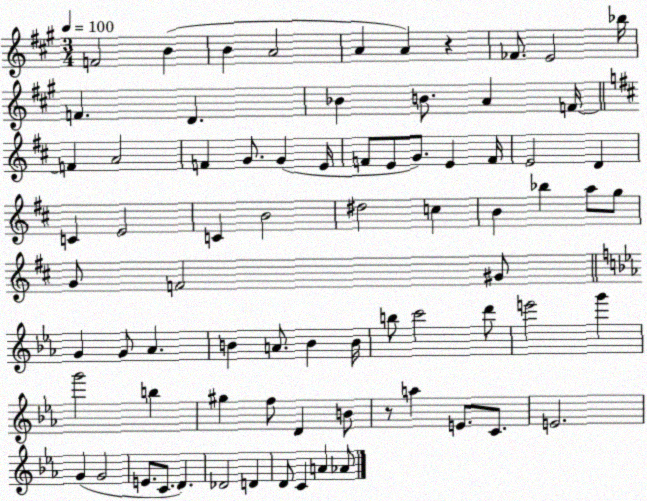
X:1
T:
M:3/4
L:1/8
Q:1/4=100
K:A
=F4 (B2 | B2 A4 | A2 A2) z2 | _F3/2 E4 _b/2 |
=F3 D3 | _B2 =B3/2 A2 =F/2- ||
K:D
=F2 A4 | =F2 G3/2 (G2 E/2 | =F E G3/2) E2 =F/2 | E4 D2 |
=C2 E4 | =C2 B4 | ^d4 =c2 | B2 _b2 a g |
G =F4 ^G ||
K:Cm
G2 G A3 | =B2 =A3/2 =B2 =B/2 | =b c'4 d' | =e'4 g'2 |
g'4 =b2 | ^g2 f D2 =B | z =a2 =E3/2 C3/2 | =E6 |
(G2 G4 | =E3/2 C3/2 D3) | _D4 =D2 | D C2 =A2 _A |]